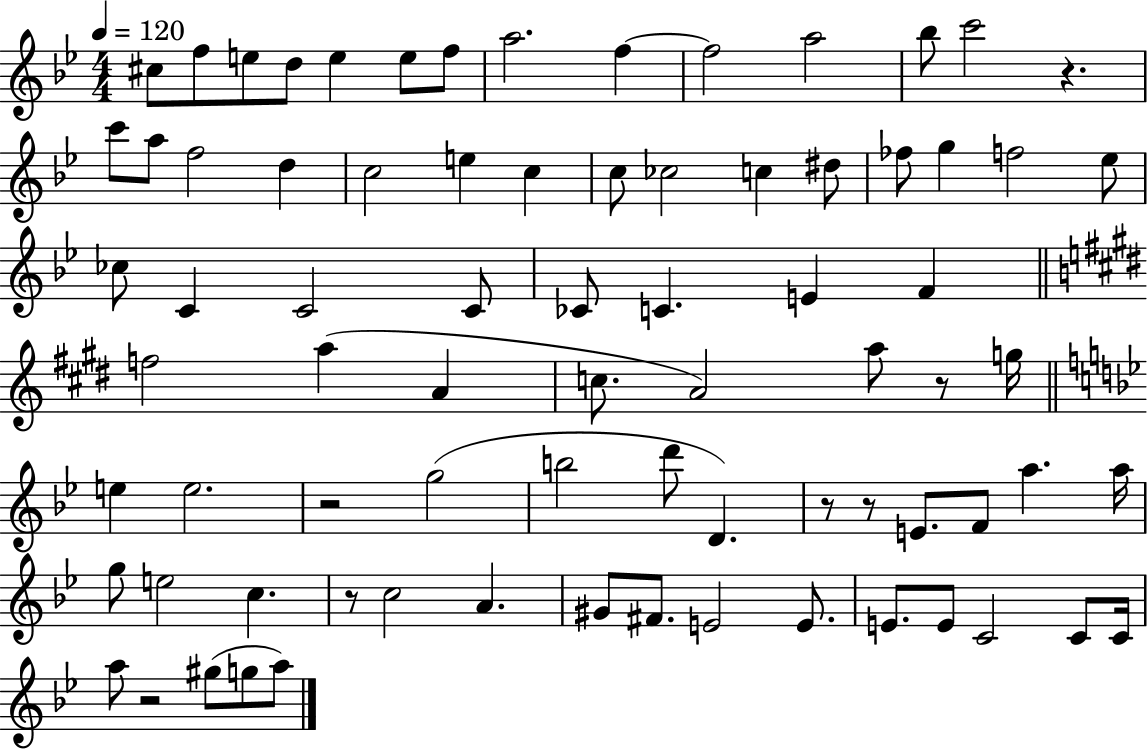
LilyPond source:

{
  \clef treble
  \numericTimeSignature
  \time 4/4
  \key bes \major
  \tempo 4 = 120
  cis''8 f''8 e''8 d''8 e''4 e''8 f''8 | a''2. f''4~ | f''2 a''2 | bes''8 c'''2 r4. | \break c'''8 a''8 f''2 d''4 | c''2 e''4 c''4 | c''8 ces''2 c''4 dis''8 | fes''8 g''4 f''2 ees''8 | \break ces''8 c'4 c'2 c'8 | ces'8 c'4. e'4 f'4 | \bar "||" \break \key e \major f''2 a''4( a'4 | c''8. a'2) a''8 r8 g''16 | \bar "||" \break \key g \minor e''4 e''2. | r2 g''2( | b''2 d'''8 d'4.) | r8 r8 e'8. f'8 a''4. a''16 | \break g''8 e''2 c''4. | r8 c''2 a'4. | gis'8 fis'8. e'2 e'8. | e'8. e'8 c'2 c'8 c'16 | \break a''8 r2 gis''8( g''8 a''8) | \bar "|."
}